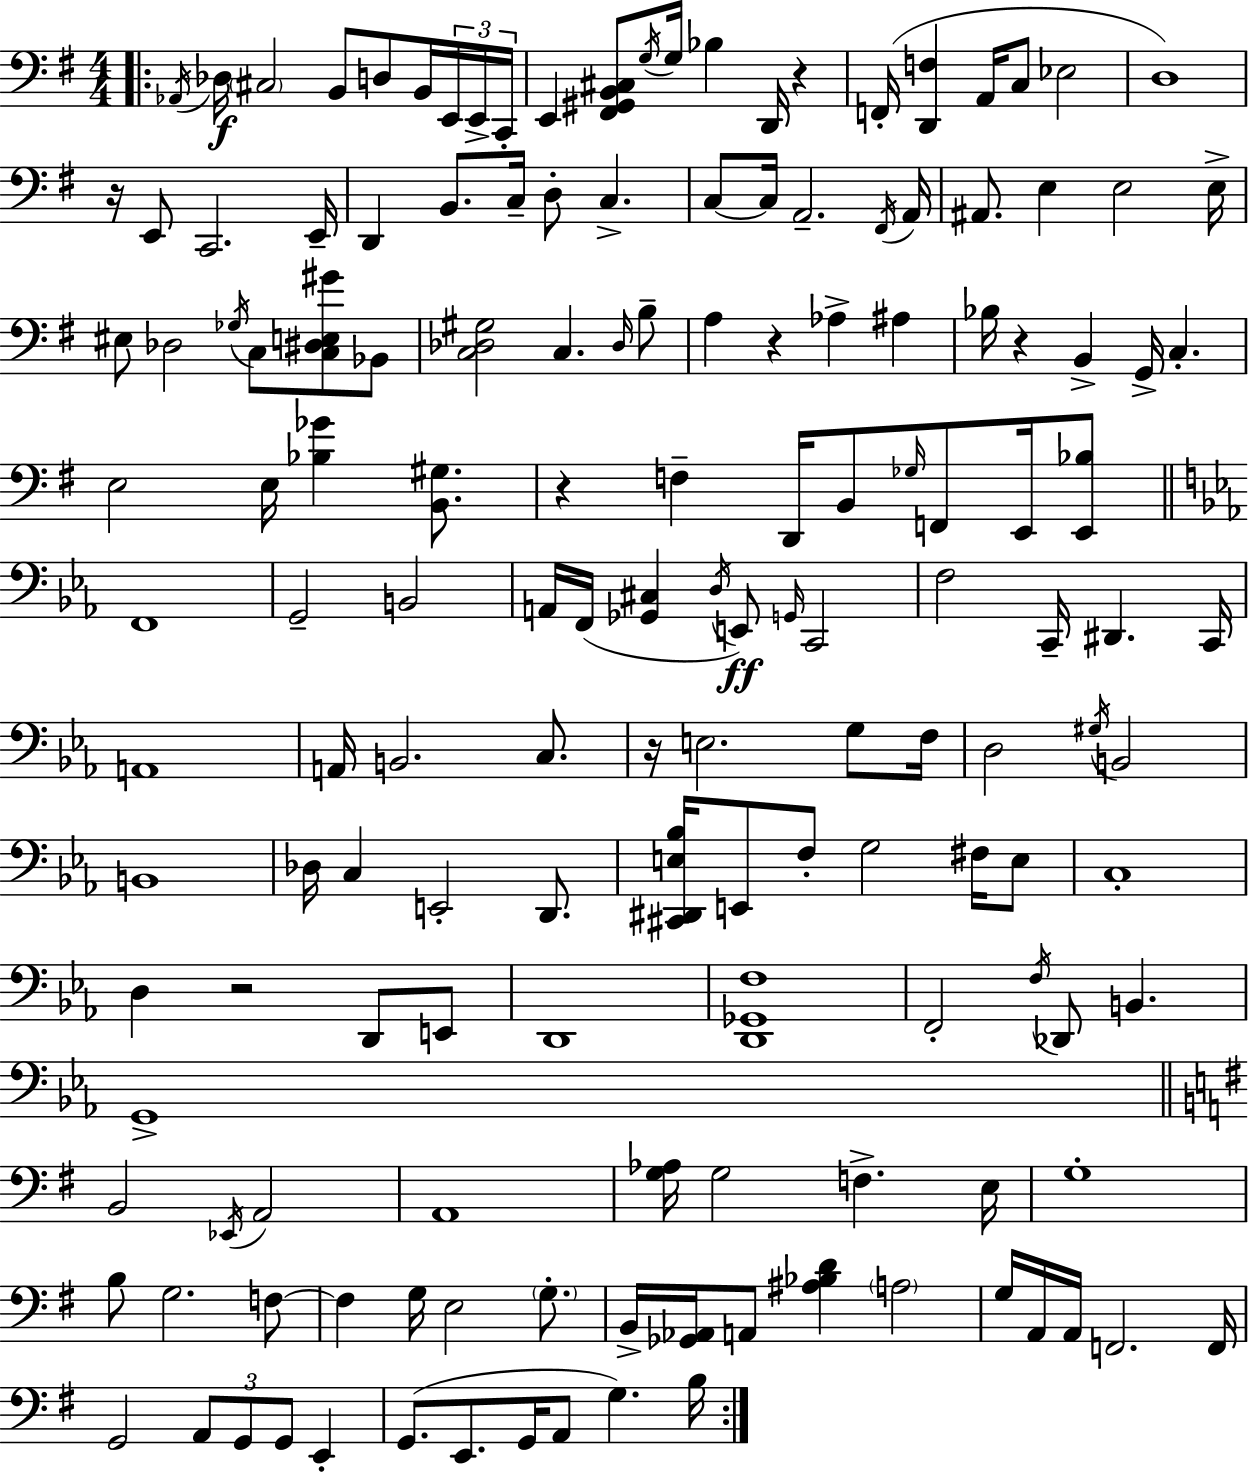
{
  \clef bass
  \numericTimeSignature
  \time 4/4
  \key g \major
  \repeat volta 2 { \bar ".|:" \acciaccatura { aes,16 }\f des16 \parenthesize cis2 b,8 d8 b,16 \tuplet 3/2 { e,16 e,16-> c,16-. } | e,4 <fis, gis, b, cis>8 \acciaccatura { g16 } g16 bes4 d,16 r4 | f,16-.( <d, f>4 a,16 c8 ees2 | d1) | \break r16 e,8 c,2. e,16-- | d,4 b,8. c16-- d8-. c4.-> | c8~ c16 a,2.-- \acciaccatura { fis,16 } a,16 | ais,8. e4 e2 e16-> | \break eis8 des2 \acciaccatura { ges16 } c8 <c dis e gis'>8 bes,8 | <c des gis>2 c4. \grace { des16 } b8-- | a4 r4 aes4-> ais4 | bes16 r4 b,4-> g,16-> c4.-. | \break e2 e16 <bes ges'>4 <b, gis>8. | r4 f4-- d,16 b,8 \grace { ges16 } f,8 e,16 <e, bes>8 | \bar "||" \break \key ees \major f,1 | g,2-- b,2 | a,16 f,16( <ges, cis>4 \acciaccatura { d16 } e,8\ff) \grace { g,16 } c,2 | f2 c,16-- dis,4. c,16 | \break a,1 | a,16 b,2. c8. | r16 e2. g8 f16 | d2 \acciaccatura { gis16 } b,2 | \break b,1 | des16 c4 e,2-. d,8. | <cis, dis, e bes>16 e,8 f8-. g2 fis16 e8 | c1-. | \break d4 r2 d,8 e,8 | d,1 | <d, ges, f>1 | f,2-. \acciaccatura { f16 } des,8 b,4. | \break g,1-> | \bar "||" \break \key g \major b,2 \acciaccatura { ees,16 } a,2 | a,1 | <g aes>16 g2 f4.-> e16 | g1-. | \break b8 g2. f8~ | f4 g16 e2 \parenthesize g8.-. | b,16-> <ges, aes,>16 a,8 <ais bes d'>4 \parenthesize a2 | g16 a,16 a,16 f,2. f,16 | \break g,2 \tuplet 3/2 { a,8 g,8 g,8 } e,4-. | g,8.( e,8. g,16 a,8 g4.) b16 | }
}